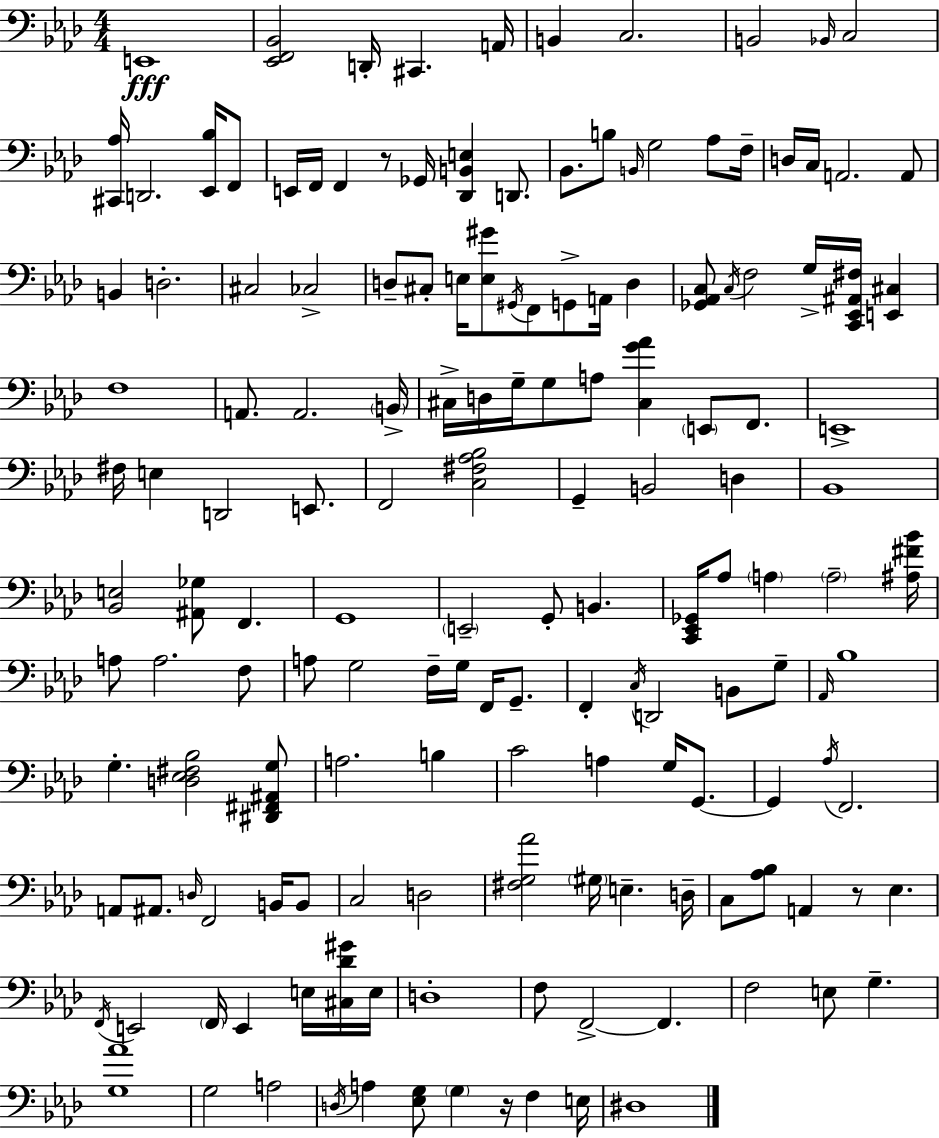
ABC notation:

X:1
T:
M:4/4
L:1/8
K:Ab clef=bass
!fff!=E,,8 | [E,,F,,B,,]4 .=D,,/2 ^C,,3 =A,,/2 | =B,,2 C,6 | =B,,4 {_B,,/2} C,4 |
[^C,,A,]/2 =D,,6 [E,,B,]/2 F,, | =E,,/2 F,,/2 F,,2 z _G,,/2 [D,,=B,,=E,]2 =D,,3/2 | B,,3/2 =B, {=B,,/2} G,4 A, !tenuto!F,/2 | =D,/2 C,/2 =A,,6 =A,, |
=B,,2 .=D,6 | ^C,4 !accent!_C,4 | !tenuto!=D, .^C, =E,/2 [=E,^G] {/^G,,/2} F,, !accent!=G,, =A,,/2 =D,2 | [_G,,A,,C,] {/C,/2} F,4 !accent!=G,/2 [C,,E,,^A,,^F,]/2 [=E,,^C,]2 |
F,8 | =A,,3/2 =A,,6 !accent!=B,,/2 | !accent!^C,/2 =D,/2 !tenuto!G,/2 G, =A, [^C,G_A]2 =E,, F,,3/2 | !accent!=E,,8 |
^F,/2 =E,2 =D,,4 =E,,3/2 | F,,4 [C,^F,A,B,]4 | !tenuto!G,,2 =B,,4 =D,2 | B,,8 |
[B,,=E,]4 [^A,,_G,] F,,3 | G,,8 | !tenuto!=E,,4 .G,, =B,,3 | [C,,E,,_G,,]/2 A, =A,2 !tenuto!=A,4 [^A,^FB]/2 |
=A, =A,6 F, | =A, G,4 !tenuto!F,/2 G,/2 F,,/2 !tenuto!G,,3/2 | .F,,2 {/C,/2} =D,,4 =B,, !tenuto!G, | {A,,/2} B,8 |
.G,3 [=D,E,^F,B,]4 [^D,,^F,,^A,,G,] | =A,6 =B,2 | C4 =A,2 G,/2 G,,3/2- | G,,2 {/A,/2} F,,6 |
=A,, ^A,,3/2 {=D,/2} F,,4 =B,,/2 =B,, | C,4 =D,4 | [^F,G,A]4 ^G,/2 !tenuto!=E,3 !tenuto!=D,/2 | C, [A,B,] =A,,2 z E,3 |
{/F,,/2} =E,,4 F,,/2 =E,,2 =E,/2 [^C,D^G]/2 =E,/2 | .=D,8 | F, !accent!F,,4- F,,3 | F,4 =E, !tenuto!G,3 |
[G,A]8 | G,4 =A,4 | {/=D,/2} =A,2 [E,G,] G,2 z/2 F,2 =E,/2 | ^D,8 |]